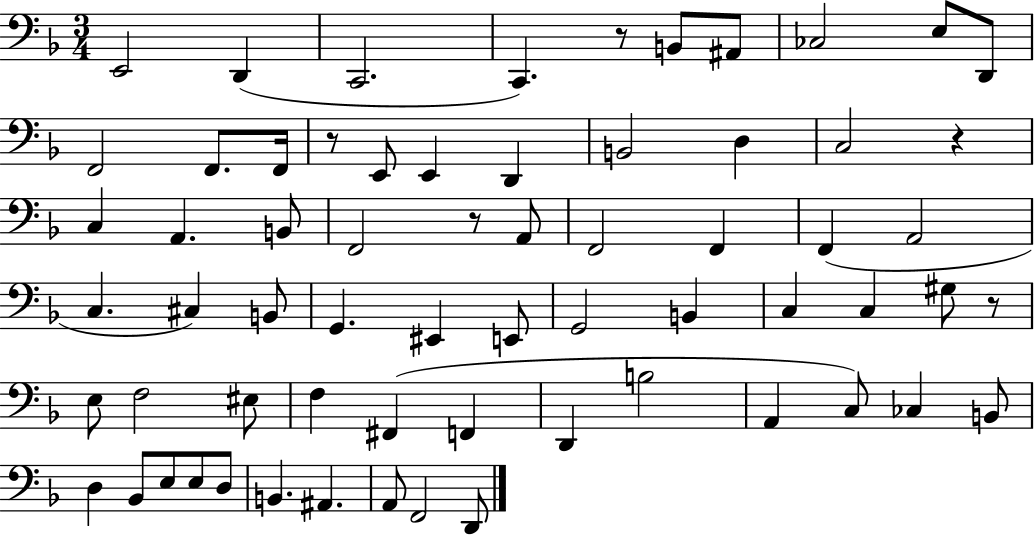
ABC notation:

X:1
T:
M:3/4
L:1/8
K:F clef=bass
E,,4 (D,,2 | C,,6 | C,,3) z =B,, ^A,, | _C,4 E, D,, |
F,,4 F,,3/2 F,,/2 | z E,, E,,2 D,,2 | =B,,4 D,2 | C,4 z2 |
C,2 A,,3 =B,, | F,,4 z A,, | F,,4 F,,2 | (F,,2 A,,4 |
C,3 ^C,2) =B,, | G,,3 ^E,,2 =E,, | G,,4 =B,,2 | C,2 C,2 ^G, z |
E, F,4 ^E, | F,2 (^F,,2 =F,,2 | D,,2 =B,4 | A,,2 C,) _C,2 =B,, |
D,2 B,, E, E, D, | =B,,3 ^A,,3 | A,, F,,4 D,, |]